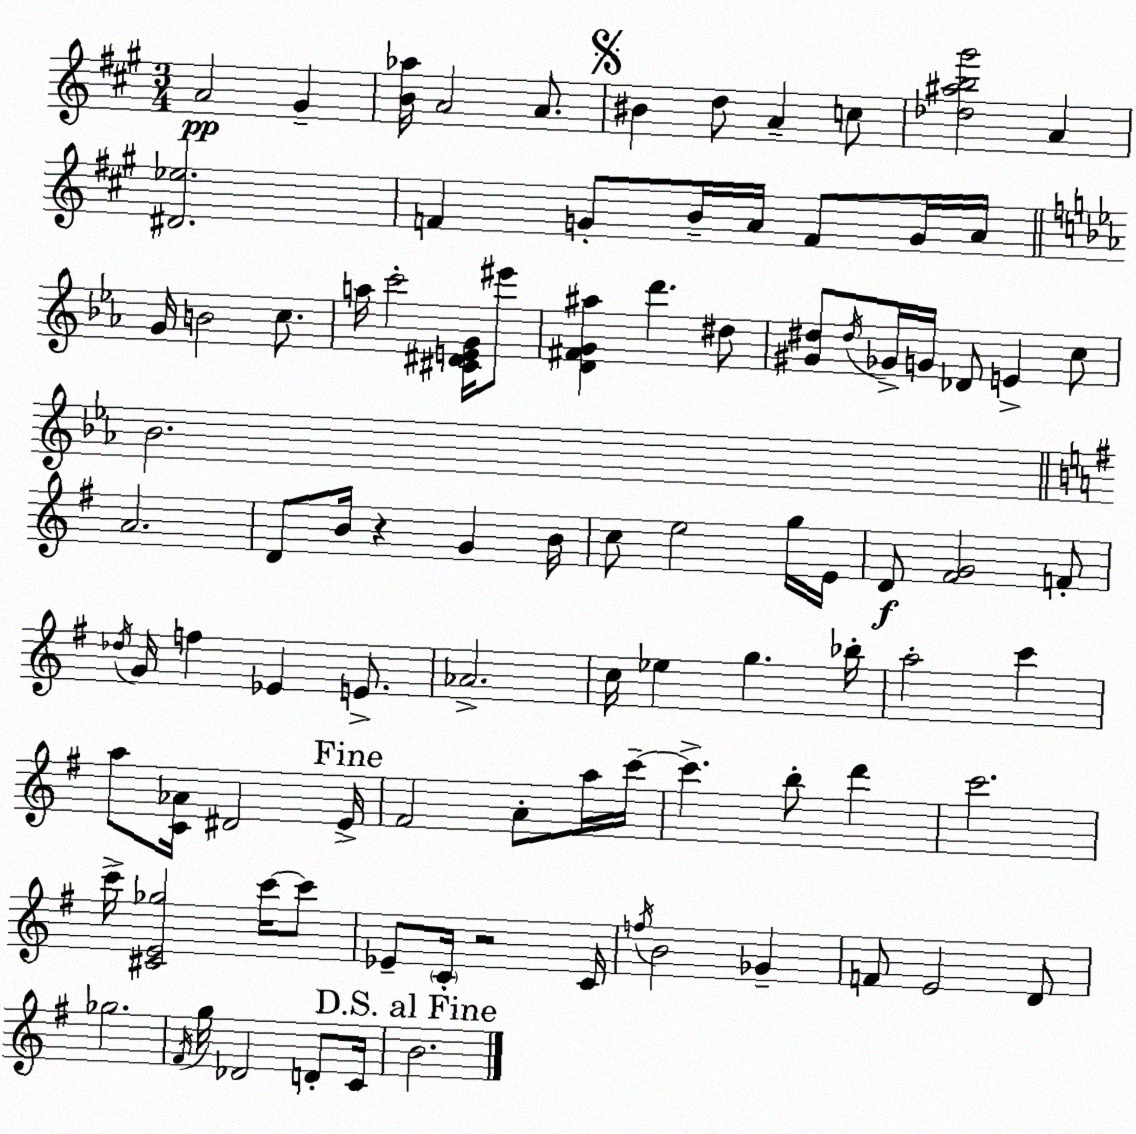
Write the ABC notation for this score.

X:1
T:
M:3/4
L:1/8
K:A
!pp!A4 !tenuto!G2 | [B_a]/2 =A4 =A3/2 !segno!| ^B2 d !tenuto!A2 =c | [_d^abg']4 =A2 |
[^D_e]6 | =F2 .=G !tenuto!B/2 A/2 =F =G/2 A/2 ||
K:Cm
G/2 =B4 c3/2 | =a/2 .c'4 [^C^D=EG]/2 ^e' | [D^FG^a]2 d'3 ^d | [^G^d] {/^d/2} !accent!_G/2 =G/2 _D !accent!=E2 c |
B6 ||
K:G
A6 | D B/2 z2 G2 B/2 | c e4 g/2 E/2 | !f!D [FG]4 .=F |
{/_d/2} G/2 =f2 _E2 !accent!=E3/2 | !accent!_A6 | c/2 _e2 g3 ._b/2 | .a4 c'2 |
a [C_A]/2 ^D4 !accent!E/2 "^Fine"| F4 .A a/2 !tenuto!c'/2- | !accent!c'3 .b d'2 | c'6 |
!accent!c'/2 [^CE_g]4 =c'/2- =c' | !tenuto!_E .C/2 z4 C/2 | {/=f/2} B4 !tenuto!_G2 | =F E4 D |
_g6 | {/F/2} g/2 _D4 .=D C/2 | B6 "^D.S. al Fine"|]